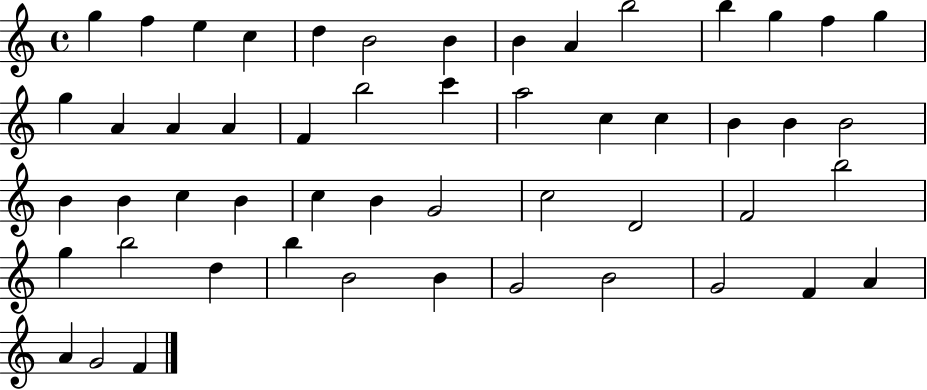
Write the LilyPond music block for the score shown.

{
  \clef treble
  \time 4/4
  \defaultTimeSignature
  \key c \major
  g''4 f''4 e''4 c''4 | d''4 b'2 b'4 | b'4 a'4 b''2 | b''4 g''4 f''4 g''4 | \break g''4 a'4 a'4 a'4 | f'4 b''2 c'''4 | a''2 c''4 c''4 | b'4 b'4 b'2 | \break b'4 b'4 c''4 b'4 | c''4 b'4 g'2 | c''2 d'2 | f'2 b''2 | \break g''4 b''2 d''4 | b''4 b'2 b'4 | g'2 b'2 | g'2 f'4 a'4 | \break a'4 g'2 f'4 | \bar "|."
}